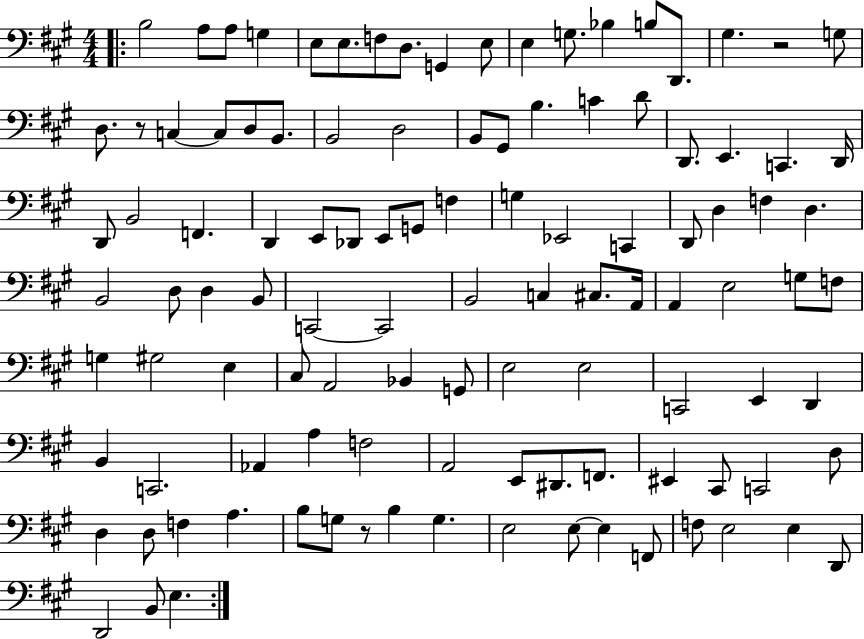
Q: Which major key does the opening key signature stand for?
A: A major